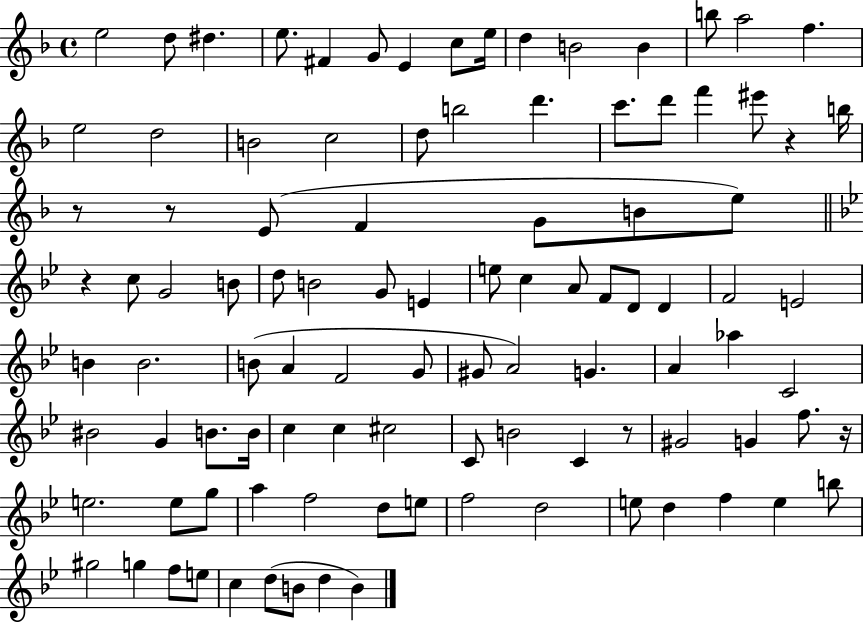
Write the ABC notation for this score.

X:1
T:
M:C
L:1/8
K:F
e4 d ^d3 | e3/2 ^F2 G E2 c e/2 | d2 =B4 =B2 | =b a4 f3 |
e4 d4 | =B4 c4 | d =b4 d'3 | c'3/2 d' f'2 ^e' z2 =b/2 |
z z (E F2 G =B e) ||
K:Bb
z2 c G4 =B | d =B4 G =E2 | =e c2 A F D D2 | F4 =E4 |
=B2 =B6 | (=B A2 F4 G | ^G A4) =G3 | A2 _a2 C4 |
^B4 G2 =B3/2 =B/2 | c2 c2 ^c4 | C =B4 C2 z | ^G4 =G2 f3/2 z/2 |
=e6 =e g | a2 f4 d =e | f4 d4 | =e d2 f2 =e2 =b |
^g4 =g2 f =e | c2 (d =B d2 =B2) |]